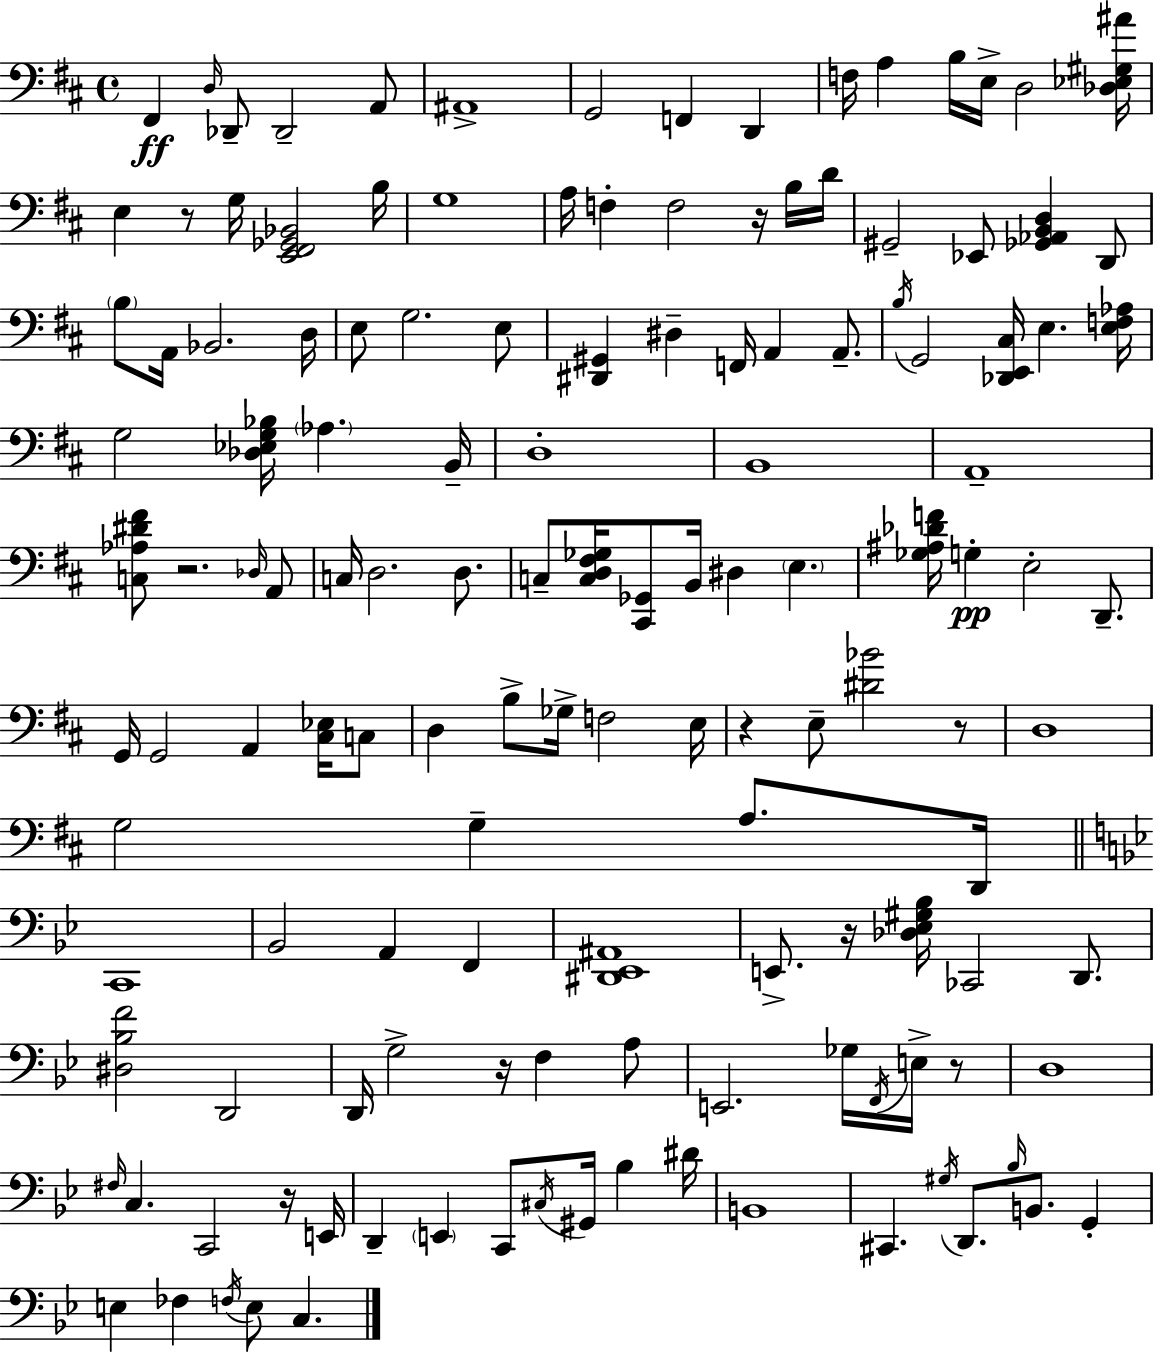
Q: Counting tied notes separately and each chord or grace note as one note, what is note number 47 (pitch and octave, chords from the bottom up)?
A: G3